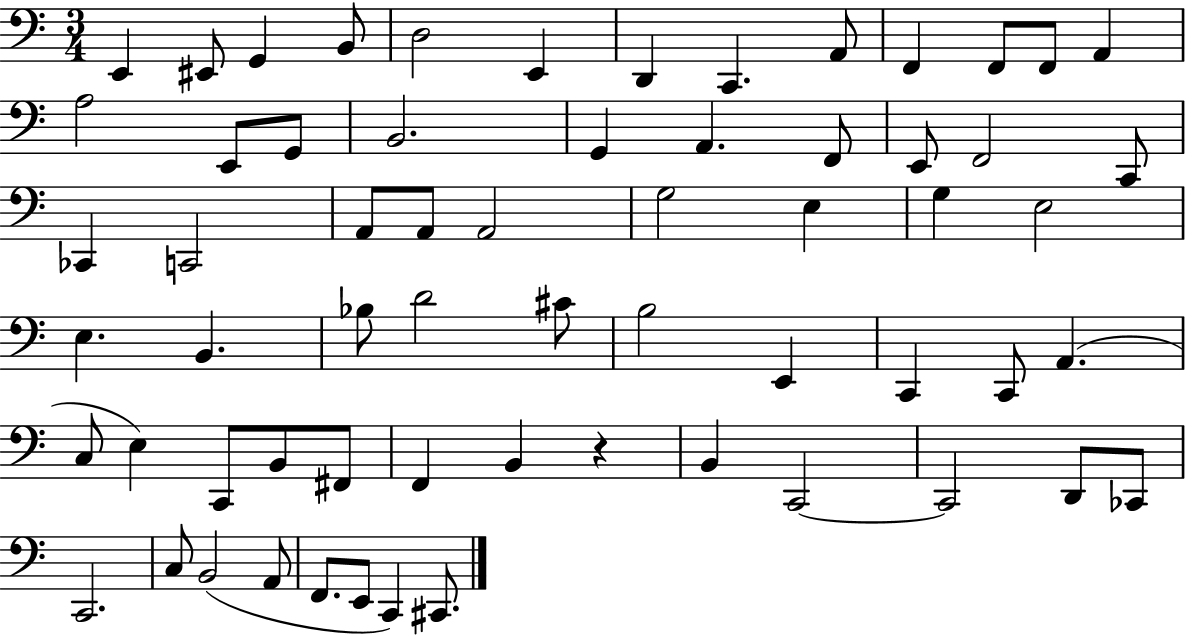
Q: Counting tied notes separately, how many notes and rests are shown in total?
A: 63